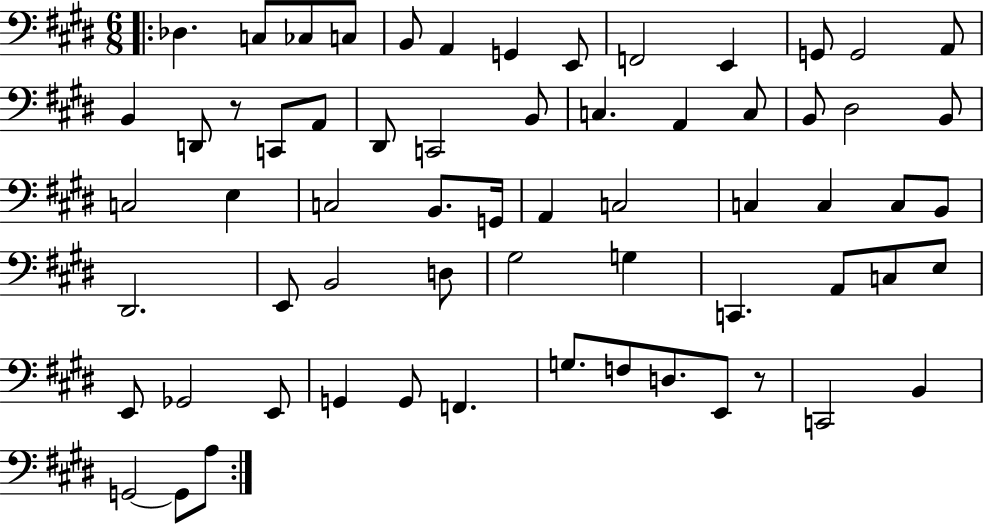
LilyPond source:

{
  \clef bass
  \numericTimeSignature
  \time 6/8
  \key e \major
  \repeat volta 2 { \bar ".|:" des4. c8 ces8 c8 | b,8 a,4 g,4 e,8 | f,2 e,4 | g,8 g,2 a,8 | \break b,4 d,8 r8 c,8 a,8 | dis,8 c,2 b,8 | c4. a,4 c8 | b,8 dis2 b,8 | \break c2 e4 | c2 b,8. g,16 | a,4 c2 | c4 c4 c8 b,8 | \break dis,2. | e,8 b,2 d8 | gis2 g4 | c,4. a,8 c8 e8 | \break e,8 ges,2 e,8 | g,4 g,8 f,4. | g8. f8 d8. e,8 r8 | c,2 b,4 | \break g,2~ g,8 a8 | }
}